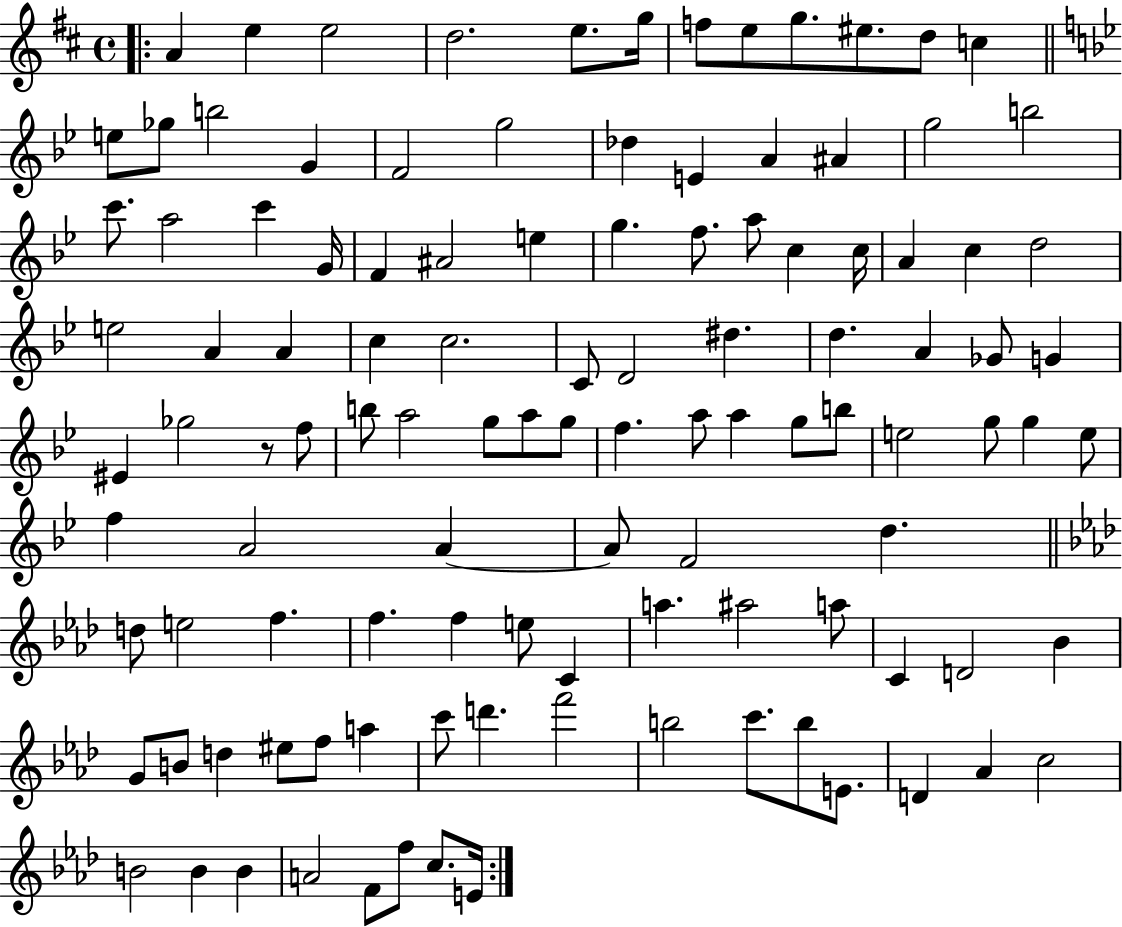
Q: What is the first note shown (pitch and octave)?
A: A4